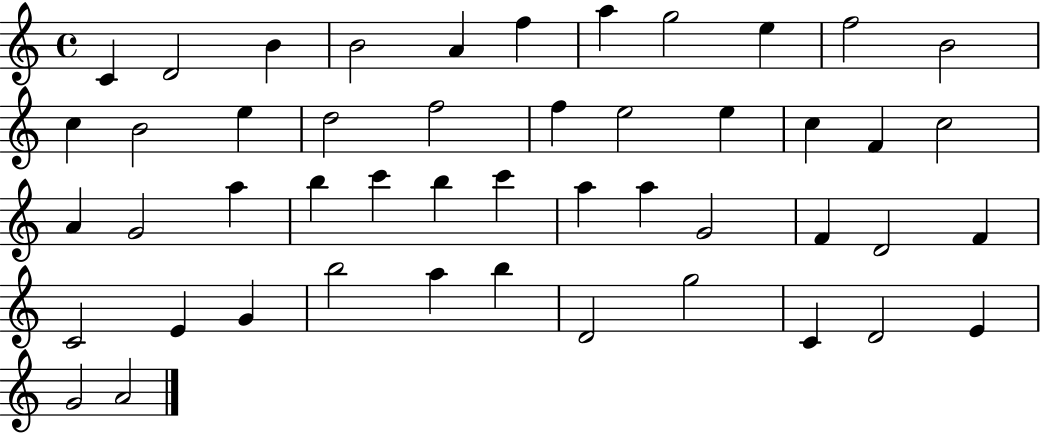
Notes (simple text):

C4/q D4/h B4/q B4/h A4/q F5/q A5/q G5/h E5/q F5/h B4/h C5/q B4/h E5/q D5/h F5/h F5/q E5/h E5/q C5/q F4/q C5/h A4/q G4/h A5/q B5/q C6/q B5/q C6/q A5/q A5/q G4/h F4/q D4/h F4/q C4/h E4/q G4/q B5/h A5/q B5/q D4/h G5/h C4/q D4/h E4/q G4/h A4/h